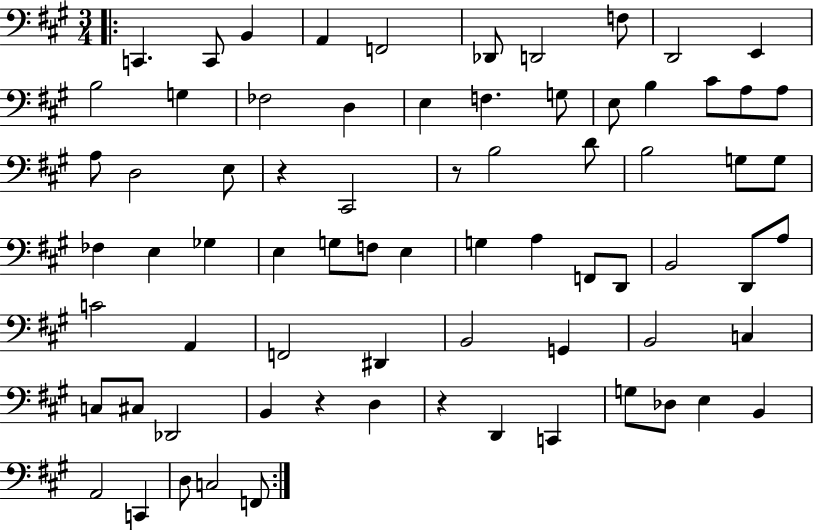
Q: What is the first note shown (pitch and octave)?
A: C2